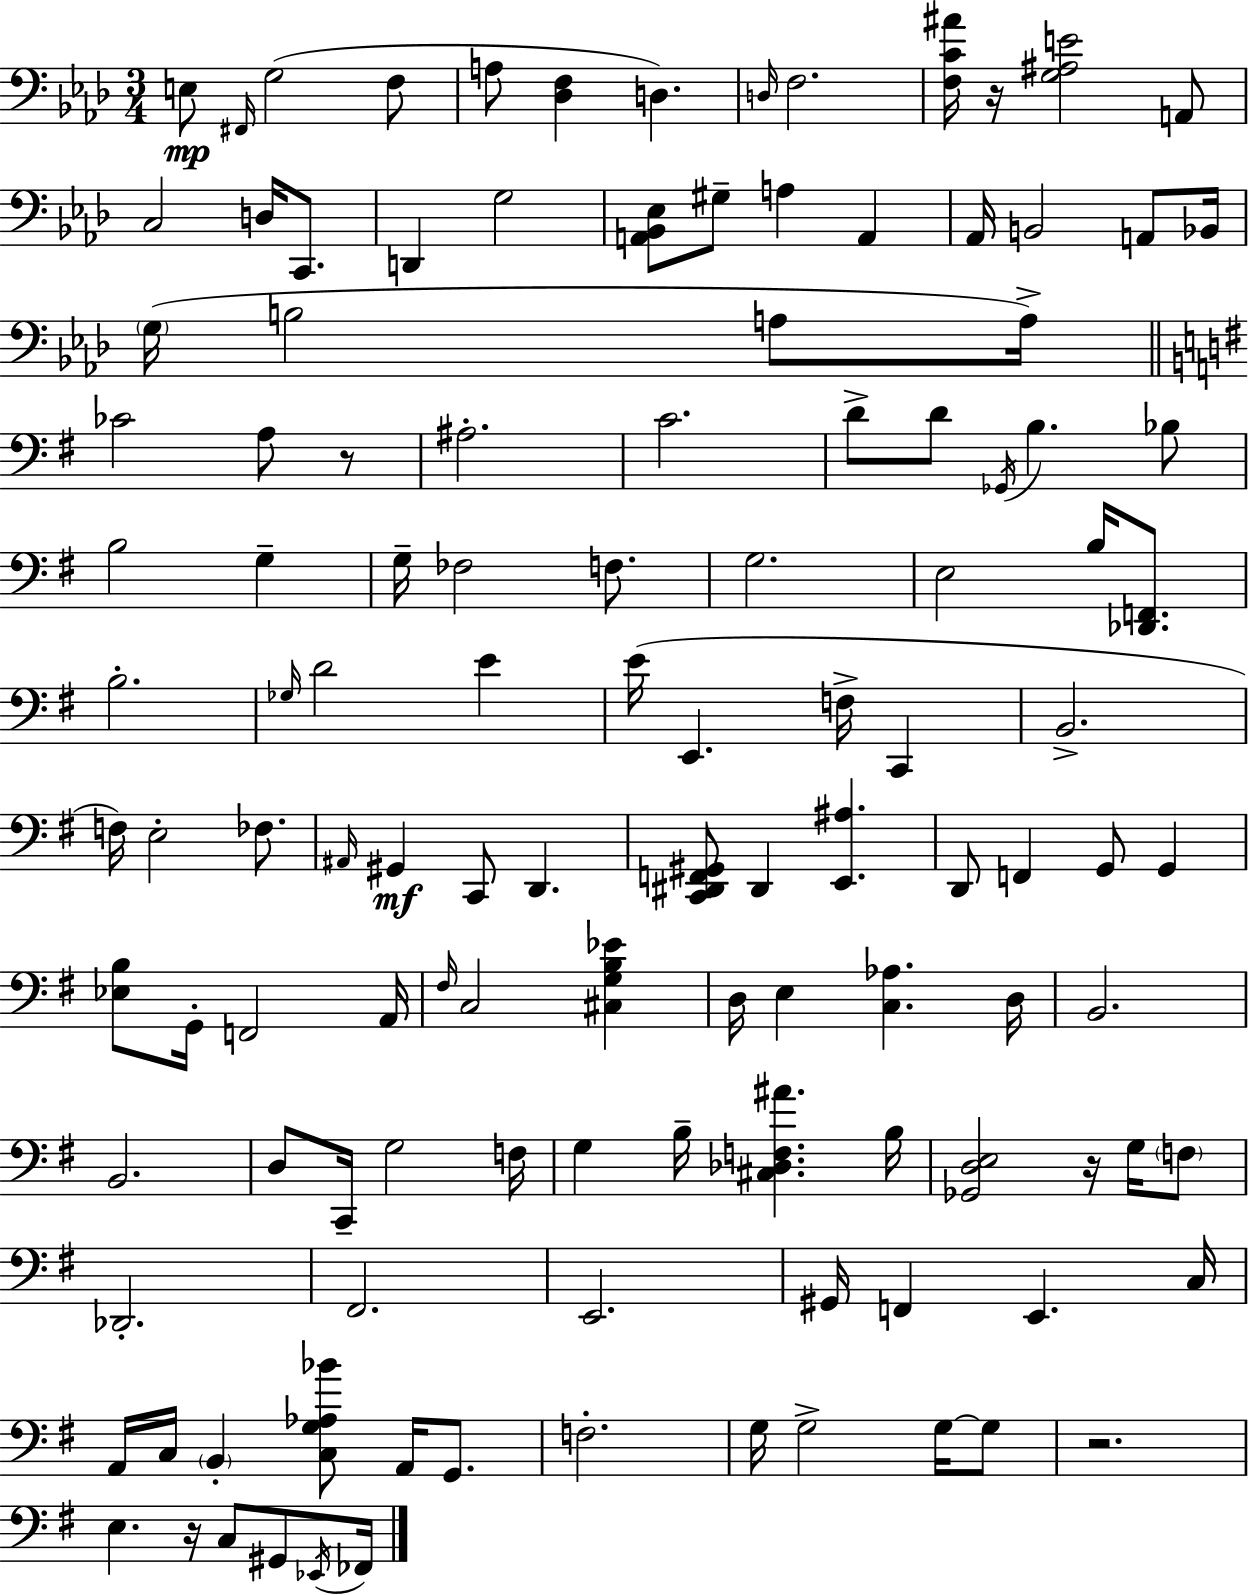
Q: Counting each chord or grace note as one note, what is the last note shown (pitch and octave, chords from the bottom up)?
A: Fb2